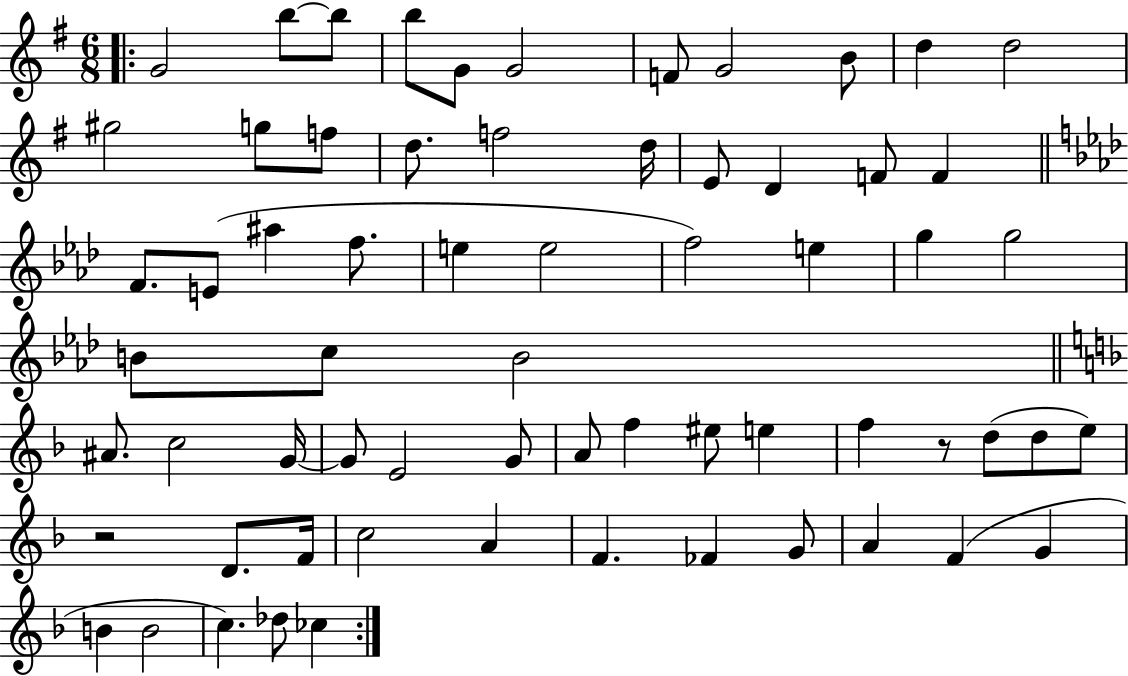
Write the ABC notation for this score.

X:1
T:
M:6/8
L:1/8
K:G
|: G4 b- b | b G G4 | =F G4 B | d2 d4 |
^g4 =g =f | d3/2 =f4 d/2 | E D2 =F =F2 ||
K:Ab
F3/2 (=E ^a2 f3/2 | =e2 =e4 | f4) =e2 | g2 g4 |
=B c =B4 ||
K:Dm
^A3/2 c4 G/2- | G E4 G | A f2 ^e =e2 | f2 z (d d e) |
z4 D3/2 F/2 | c4 A2 | F3 _F2 G | A2 (F2 G2 |
=B2 =B4 | c3) _d _c2 :|